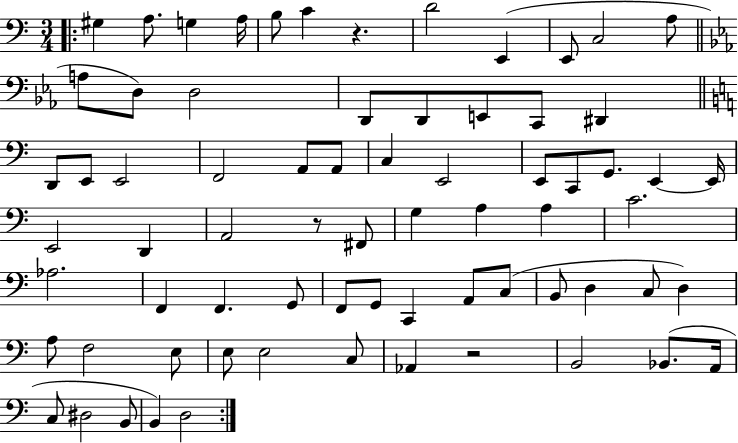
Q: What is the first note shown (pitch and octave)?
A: G#3